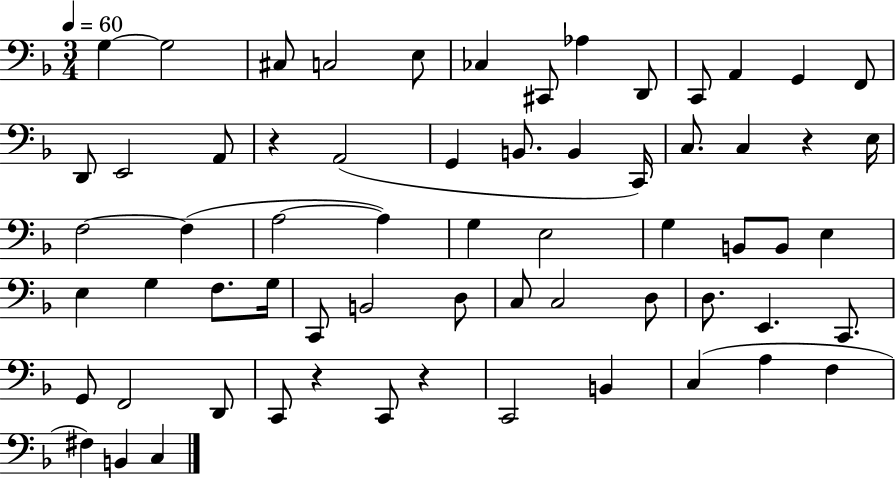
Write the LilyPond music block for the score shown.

{
  \clef bass
  \numericTimeSignature
  \time 3/4
  \key f \major
  \tempo 4 = 60
  g4~ g2 | cis8 c2 e8 | ces4 cis,8 aes4 d,8 | c,8 a,4 g,4 f,8 | \break d,8 e,2 a,8 | r4 a,2( | g,4 b,8. b,4 c,16) | c8. c4 r4 e16 | \break f2~ f4( | a2~ a4) | g4 e2 | g4 b,8 b,8 e4 | \break e4 g4 f8. g16 | c,8 b,2 d8 | c8 c2 d8 | d8. e,4. c,8. | \break g,8 f,2 d,8 | c,8 r4 c,8 r4 | c,2 b,4 | c4( a4 f4 | \break fis4) b,4 c4 | \bar "|."
}